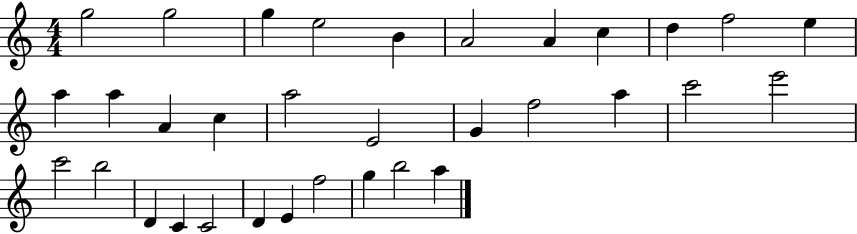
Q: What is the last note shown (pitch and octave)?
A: A5